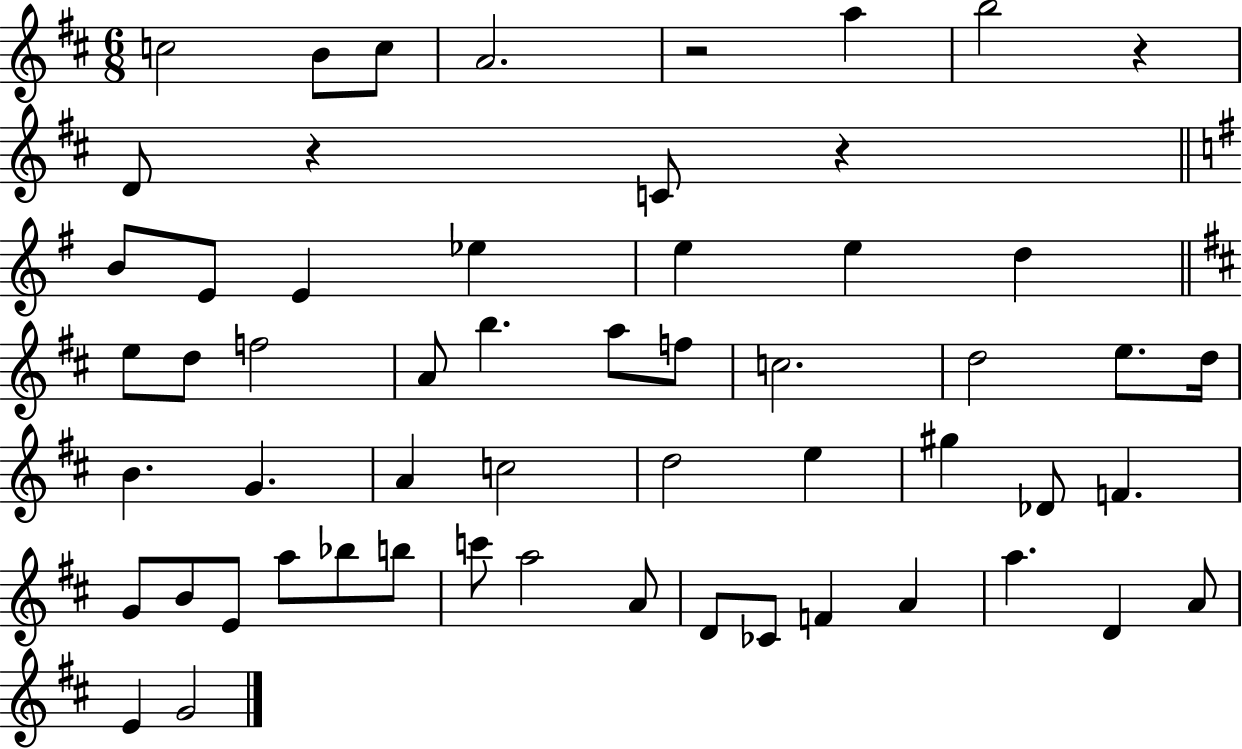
X:1
T:
M:6/8
L:1/8
K:D
=c4 B =c | A6 | z4 a2 | b4 z2 |
D z2 =C z2 ||
K:G
B E E2 _e2 | e2 e2 d2 ||
K:Bm
e d =f4 | A b3 a =f | =c6 | d4 e3/2 d/2 |
B3 G3 | A2 =c4 | d4 e2 | ^g2 _D =F3 |
G B E a _b =b | =c' a4 A | D _C =F2 A2 | a3 D2 A |
E2 G4 |]